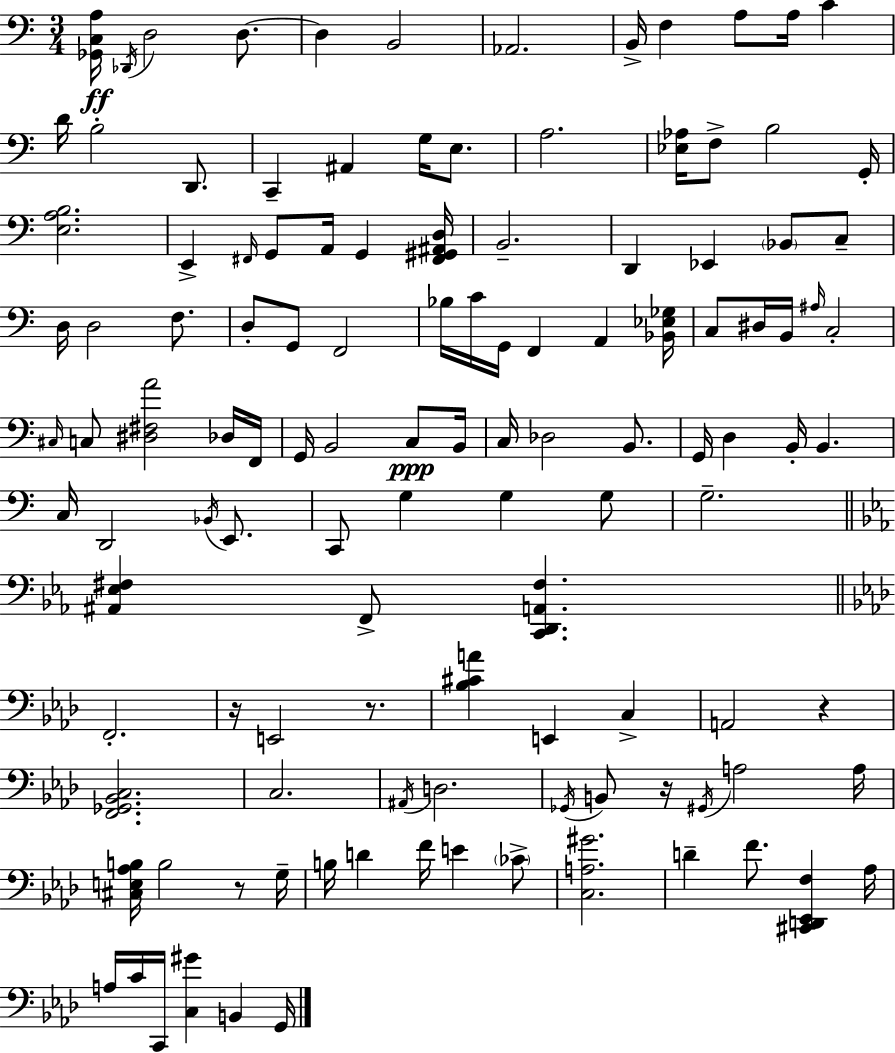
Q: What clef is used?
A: bass